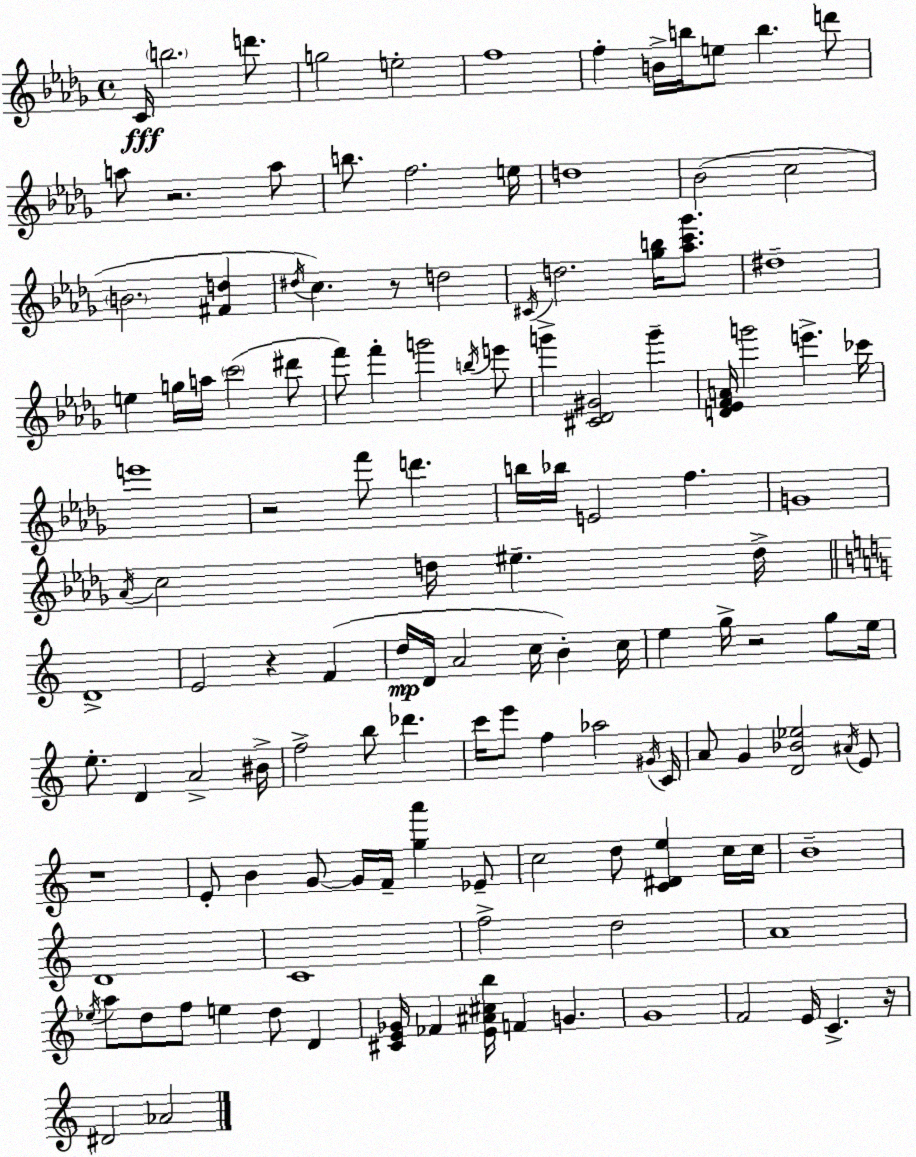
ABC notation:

X:1
T:
M:C
L:1/8
K:Bbm
!fff!C/2 =b6 =d'3/2 | =g4 .=e4 | f8 | .f2 !accent!=B/2 =b/2 =e =b3 =d' |
=a z6 =a | =b3/2 f6 =e/2 | =d8 | (B4 c4 |
=B6 [^F=d]2 | {/^d/2} c3) z =d4 | {/^C/2} =d6 [g=b]/2 [a=c'g']3/2 | !tenuto!^d8 |
=e2 =g/2 =a/2 (c'4 ^d' | f') .f'2 =g'4 {/=b/2} =e' | !accent!=g'2 [^CD^G]4 !tenuto!=g'2 | [=DEF=A]/2 =g'4 !accent!=e'3 _c'/2 |
=e'8 | z4 f' =d'3 | =b/2 _b/2 =E4 f3 | =G8 |
{/A/2} c4 =d/2 !tenuto!^e3 !accent!=d/2 ||
K:C
!accent!D8 | E4 z2 (F2 | !mp!d/2 D/2 A4 c/2 .B2) c/2 | e2 !accent!g/2 z4 g e/2 |
.e3/2 D2 !accent!A4 !accent!^B/2 | !accent!f4 b _d'3 | c'/2 e' f2 _a4 {/^G/2} C/2 | A G2 [D_B_e]4 {/^A/2} =E |
z8 | .E B2 G- G/2 !tenuto!F/2 [ga']2 !tenuto!_E | c4 d [C^De]2 c/2 c/2 | !tenuto!B8 |
D8 | C8 | !accent!f4 d4 | A8 |
{/_e/2} a d f =e2 d D2 | [^CE_G]/2 _F2 [E^A^cb]/2 =F2 =G3 | G8 | F4 E/2 !accent!C3 z/2 |
^D4 _A4 |]